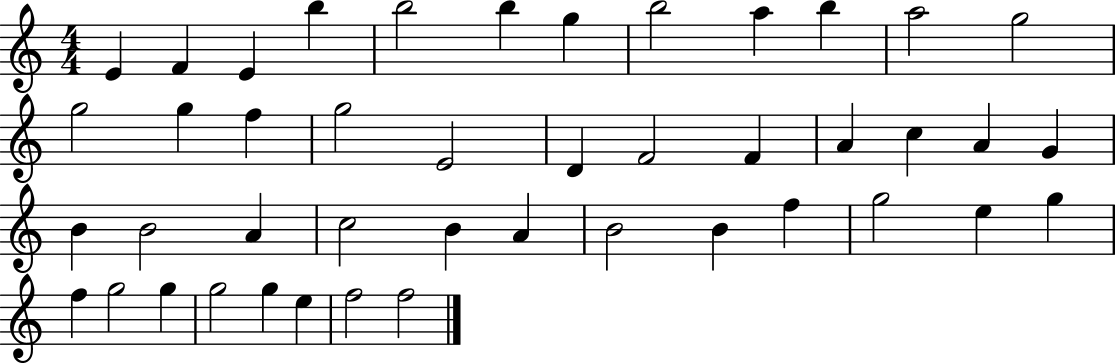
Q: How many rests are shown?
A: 0